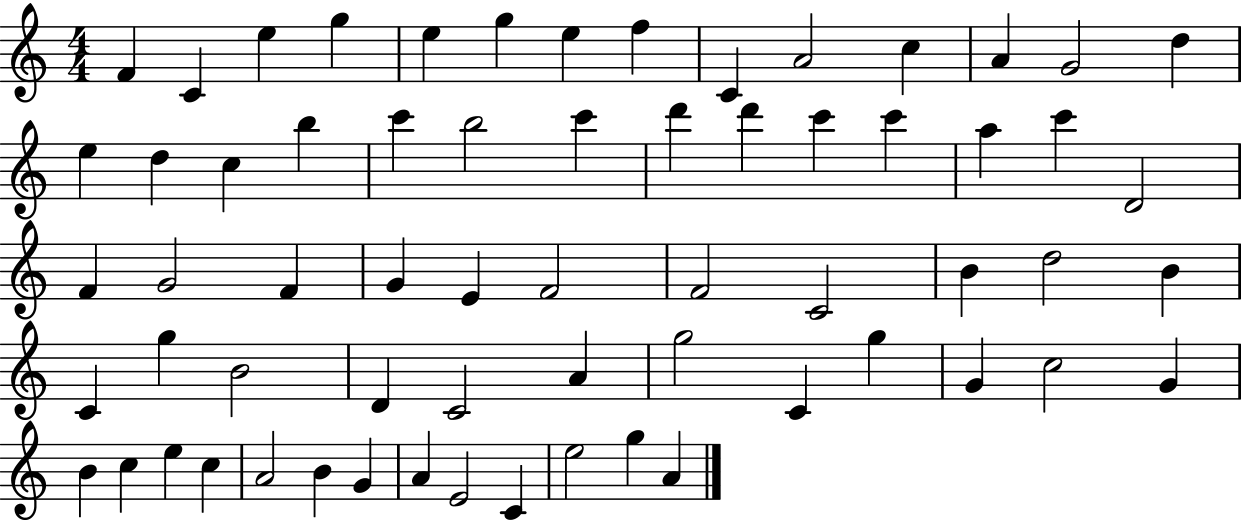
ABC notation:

X:1
T:
M:4/4
L:1/8
K:C
F2 C2 e2 g2 | e2 g2 e2 f2 | C2 A4 c2 | A2 G4 d2 |
e2 d2 c2 b2 | c'2 b4 c'2 | d'2 d'2 c'2 c'2 | a2 c'2 D4 |
F2 G4 F2 | G2 E2 F4 | F4 C4 | B2 d4 B2 |
C2 g2 B4 | D2 C4 A2 | g4 C2 g2 | G2 c4 G2 |
B2 c2 e2 c2 | A4 B2 G2 | A2 E4 C2 | e4 g2 A2 |]